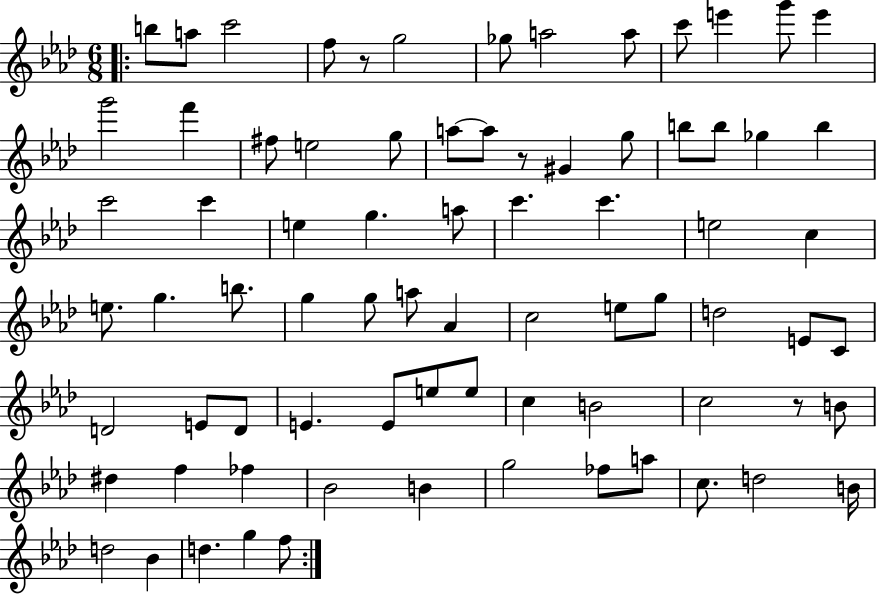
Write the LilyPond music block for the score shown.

{
  \clef treble
  \numericTimeSignature
  \time 6/8
  \key aes \major
  \repeat volta 2 { \bar ".|:" b''8 a''8 c'''2 | f''8 r8 g''2 | ges''8 a''2 a''8 | c'''8 e'''4 g'''8 e'''4 | \break g'''2 f'''4 | fis''8 e''2 g''8 | a''8~ a''8 r8 gis'4 g''8 | b''8 b''8 ges''4 b''4 | \break c'''2 c'''4 | e''4 g''4. a''8 | c'''4. c'''4. | e''2 c''4 | \break e''8. g''4. b''8. | g''4 g''8 a''8 aes'4 | c''2 e''8 g''8 | d''2 e'8 c'8 | \break d'2 e'8 d'8 | e'4. e'8 e''8 e''8 | c''4 b'2 | c''2 r8 b'8 | \break dis''4 f''4 fes''4 | bes'2 b'4 | g''2 fes''8 a''8 | c''8. d''2 b'16 | \break d''2 bes'4 | d''4. g''4 f''8 | }
}